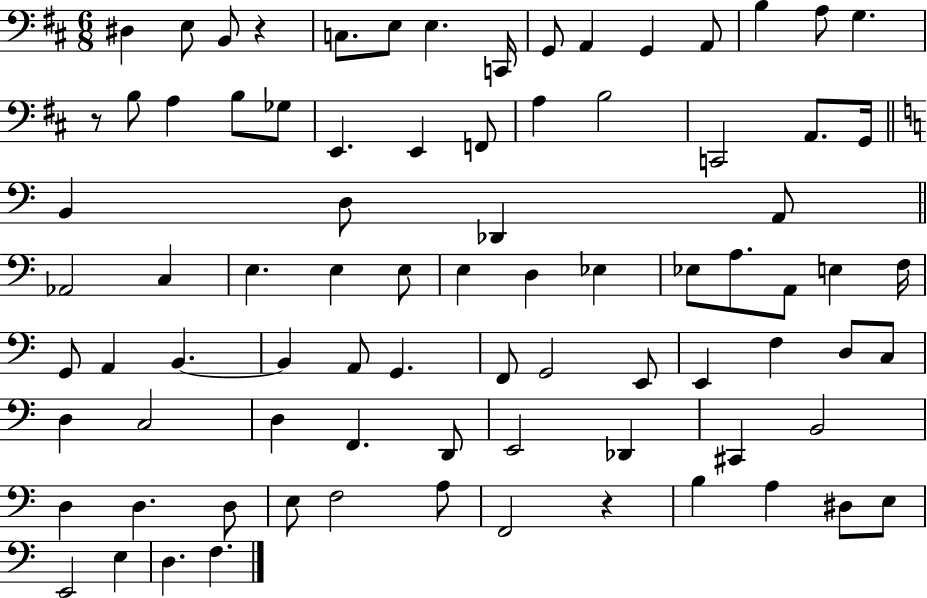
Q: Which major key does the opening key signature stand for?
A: D major